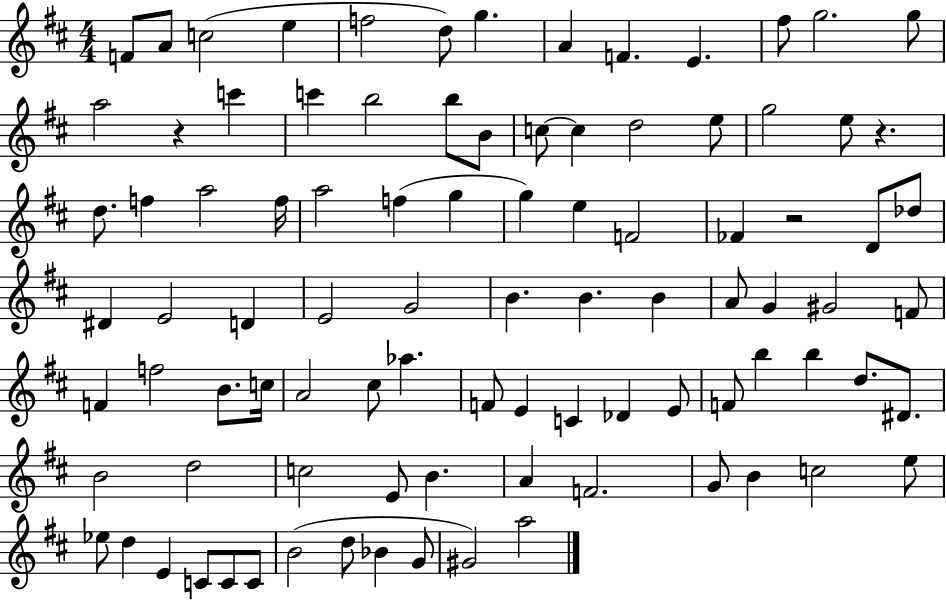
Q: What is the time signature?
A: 4/4